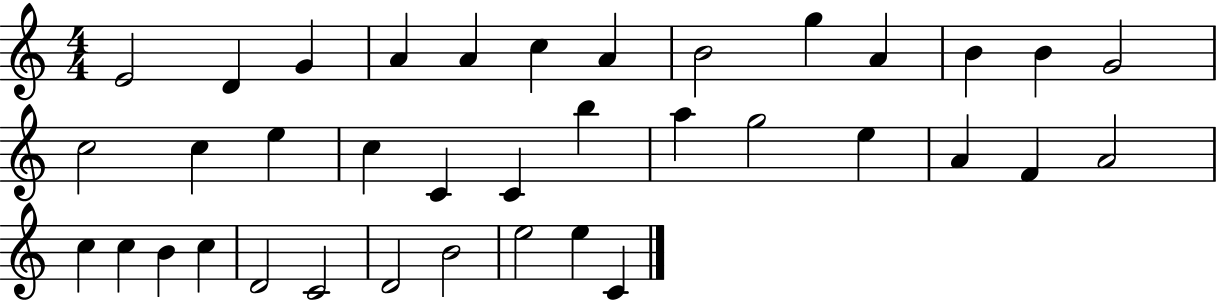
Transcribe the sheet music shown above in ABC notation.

X:1
T:
M:4/4
L:1/8
K:C
E4 D2 G2 | A2 A2 c2 A2 | B4 g2 A2 | B2 B2 G4 |
c4 c2 e2 | c2 C2 C2 b2 | a2 g4 e2 | A2 F2 A4 |
c2 c2 B2 c2 | D4 C4 | D4 B4 | e4 e2 C2 |]